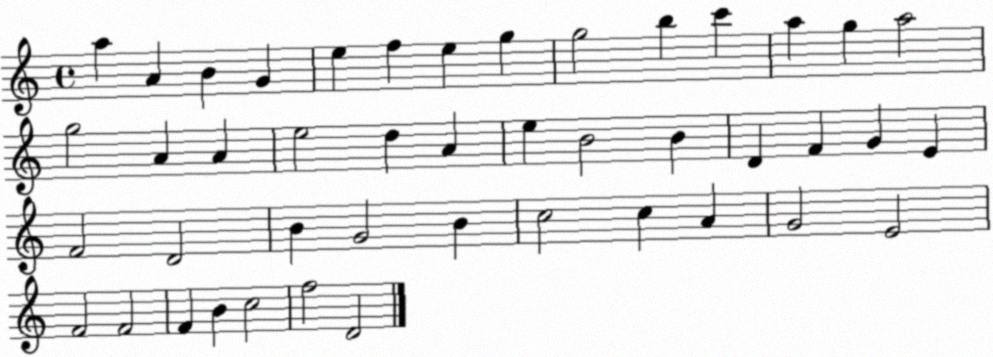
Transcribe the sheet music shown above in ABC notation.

X:1
T:
M:C
L:1/8
K:C
a2 A2 B2 G2 | e2 f2 e2 g2 | g4 b2 c'2 | a2 g2 a4 |
g4 A2 A2 | e4 d2 A2 | e2 B4 B2 | D2 F2 G2 E2 |
F4 D4 | B2 G4 B2 | c4 c2 A2 | G4 E4 |
F4 F4 | F2 B2 c4 | f4 D4 |]